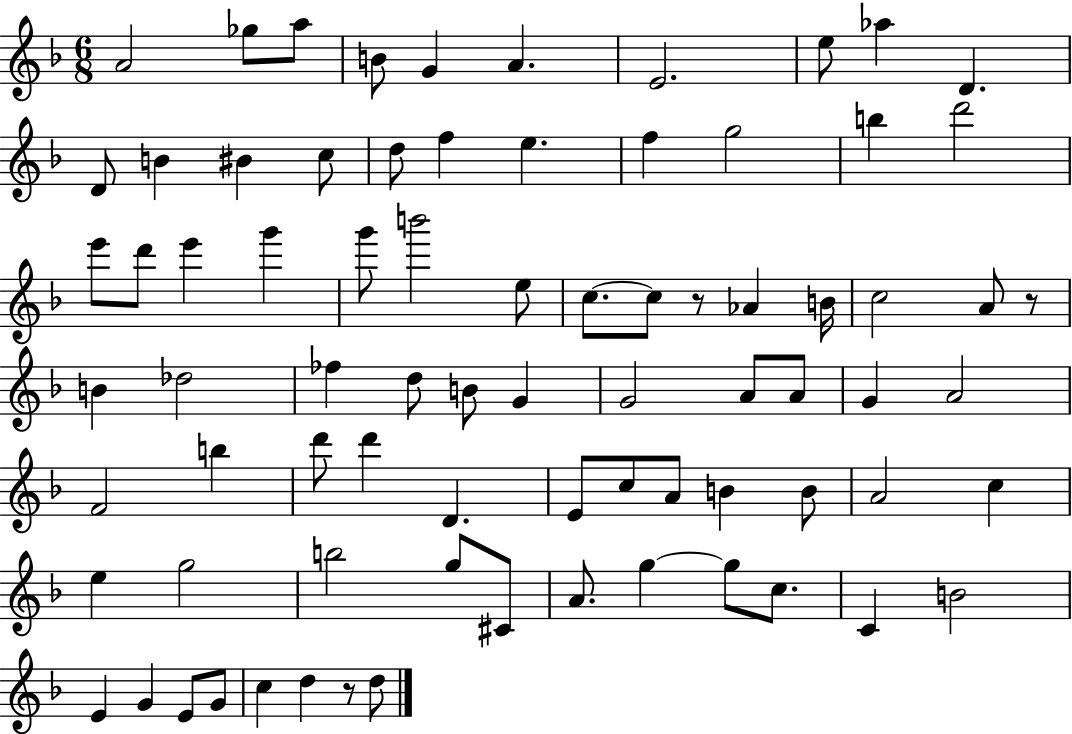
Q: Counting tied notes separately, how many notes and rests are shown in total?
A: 78